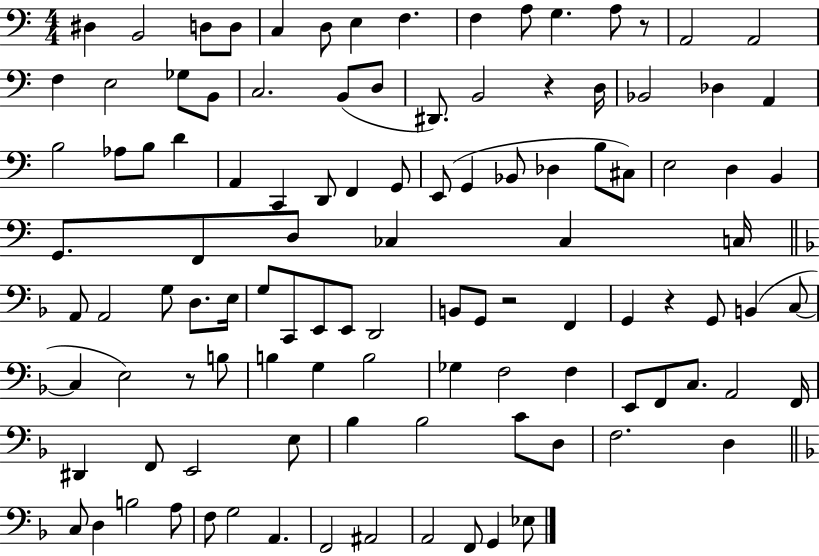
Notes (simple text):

D#3/q B2/h D3/e D3/e C3/q D3/e E3/q F3/q. F3/q A3/e G3/q. A3/e R/e A2/h A2/h F3/q E3/h Gb3/e B2/e C3/h. B2/e D3/e D#2/e. B2/h R/q D3/s Bb2/h Db3/q A2/q B3/h Ab3/e B3/e D4/q A2/q C2/q D2/e F2/q G2/e E2/e G2/q Bb2/e Db3/q B3/e C#3/e E3/h D3/q B2/q G2/e. F2/e D3/e Cb3/q Cb3/q C3/s A2/e A2/h G3/e D3/e. E3/s G3/e C2/e E2/e E2/e D2/h B2/e G2/e R/h F2/q G2/q R/q G2/e B2/q C3/e C3/q E3/h R/e B3/e B3/q G3/q B3/h Gb3/q F3/h F3/q E2/e F2/e C3/e. A2/h F2/s D#2/q F2/e E2/h E3/e Bb3/q Bb3/h C4/e D3/e F3/h. D3/q C3/e D3/q B3/h A3/e F3/e G3/h A2/q. F2/h A#2/h A2/h F2/e G2/q Eb3/e